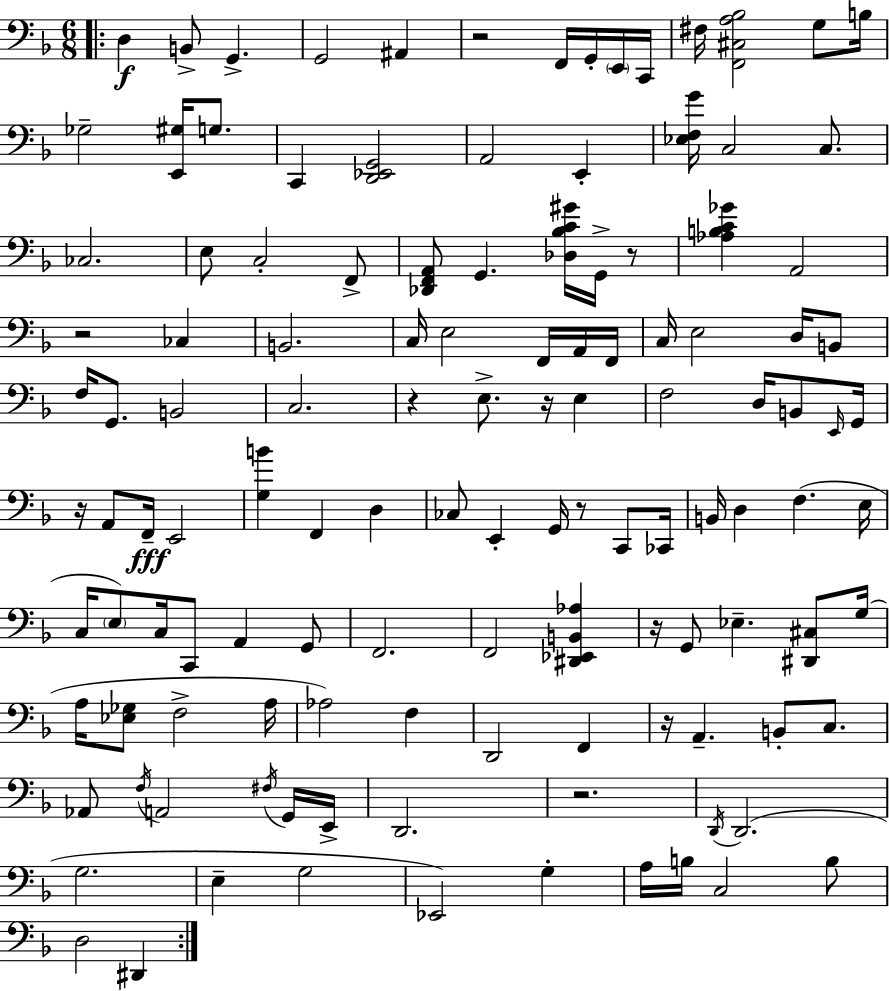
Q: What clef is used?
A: bass